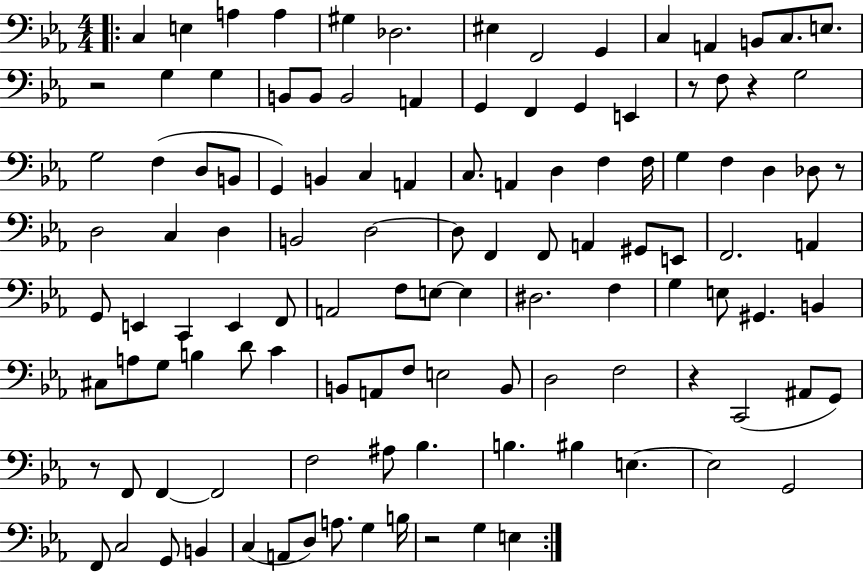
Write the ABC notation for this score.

X:1
T:
M:4/4
L:1/8
K:Eb clef=bass
|: C,2 =E,2 =A,2 =A,2 | ^G,2 _D,6 | ^E,2 F,,4 G,,2 | C,2 =A,,2 =B,, C,3/2 =E,3/2 |
z4 G,2 G,2 | =B,, =B,, =B,,4 =A,,2 | G,,2 F,,2 G,,2 =E,,2 | z F, z2 G,4 |
G,4 (F,2 D, =B,, | G,,2) =B,,2 C,2 =A,,2 | C,3/2 =A,,2 D,2 F,2 F,/2 | G,2 F,2 D,2 _D, z |
D,4 C,2 D,2 | =B,,4 D,4- | D, F,,2 F,, =A,,2 ^G,, =E,, | F,,6 =A,,2 |
G,, =E,,2 C,,2 =E,,2 F,, | =A,,4 F, =E,- =E,2 | ^D,6 F,2 | G,2 =E, ^G,,3 =B,,2 |
^C, =A, G, =B,2 D =C2 | =B,, =A,, F, =E,4 =B,, | D,4 F,4 | z2 (C,,4 ^A,, G,,) |
z F,, F,,2- F,,4 | F,4 ^A, B,3 | =B,3 ^B,2 =E,3- | =E,4 G,,4 |
F,, C,4 G,, =B,,2 | (C,2 =A,, D,) =A,3/2 G,2 =B,/2 | z4 G,2 =E,2 :|